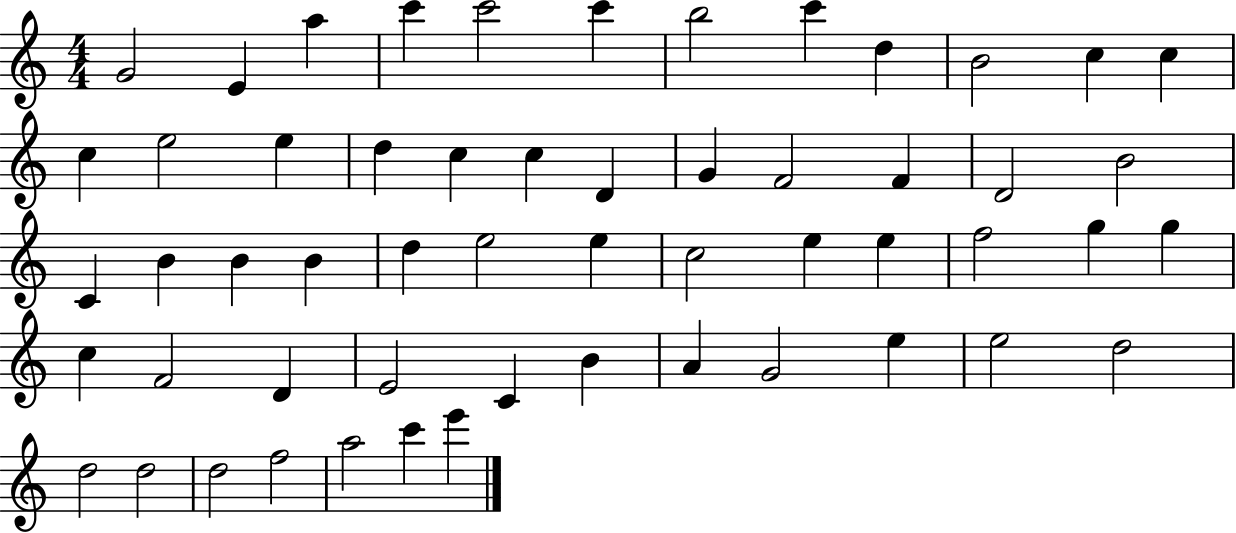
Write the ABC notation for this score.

X:1
T:
M:4/4
L:1/8
K:C
G4 E2 a2 | c'2 c'4 c'2 | b4 c'2 d2 | B4 c2 c2 |
c2 e4 e2 | d2 c2 c2 D2 | G2 F4 F2 | D4 B4 |
C2 B2 B2 B2 | d2 e4 e2 | c4 e2 e2 | f4 g2 g2 |
c2 F4 D2 | E4 C2 B2 | A2 G4 e2 | e4 d4 |
d4 d4 | d4 f4 | a4 c'2 e'2 |]